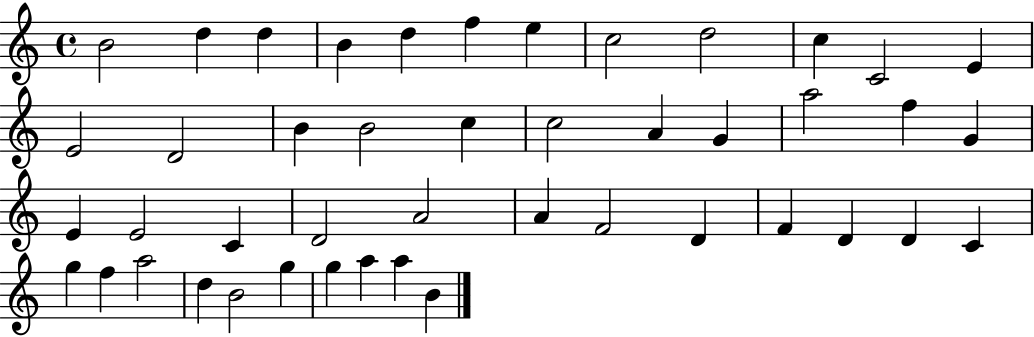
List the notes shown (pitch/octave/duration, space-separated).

B4/h D5/q D5/q B4/q D5/q F5/q E5/q C5/h D5/h C5/q C4/h E4/q E4/h D4/h B4/q B4/h C5/q C5/h A4/q G4/q A5/h F5/q G4/q E4/q E4/h C4/q D4/h A4/h A4/q F4/h D4/q F4/q D4/q D4/q C4/q G5/q F5/q A5/h D5/q B4/h G5/q G5/q A5/q A5/q B4/q